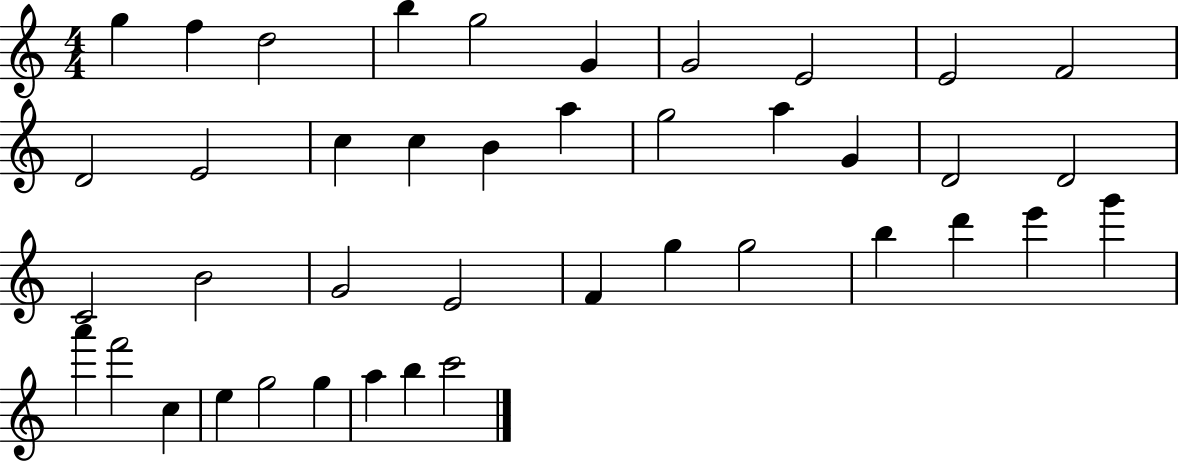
{
  \clef treble
  \numericTimeSignature
  \time 4/4
  \key c \major
  g''4 f''4 d''2 | b''4 g''2 g'4 | g'2 e'2 | e'2 f'2 | \break d'2 e'2 | c''4 c''4 b'4 a''4 | g''2 a''4 g'4 | d'2 d'2 | \break c'2 b'2 | g'2 e'2 | f'4 g''4 g''2 | b''4 d'''4 e'''4 g'''4 | \break a'''4 f'''2 c''4 | e''4 g''2 g''4 | a''4 b''4 c'''2 | \bar "|."
}